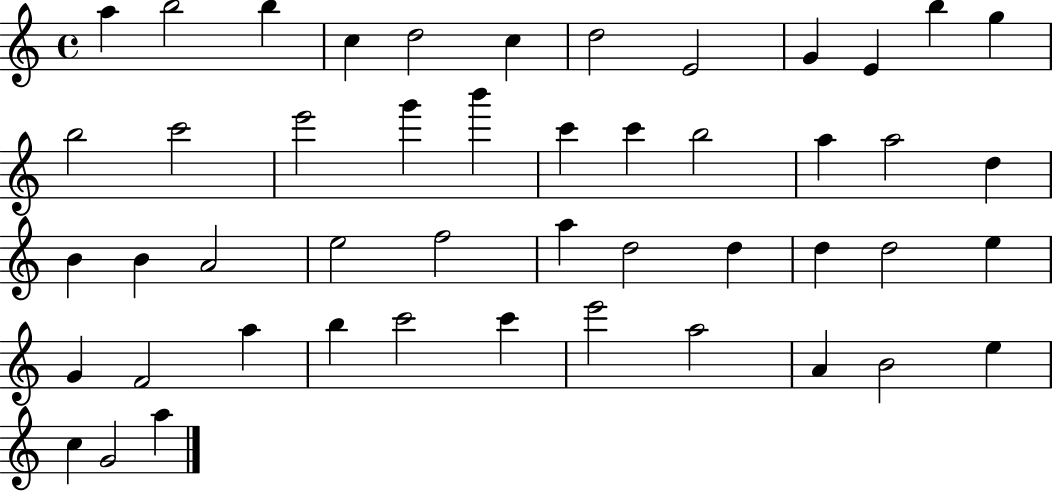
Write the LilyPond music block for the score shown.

{
  \clef treble
  \time 4/4
  \defaultTimeSignature
  \key c \major
  a''4 b''2 b''4 | c''4 d''2 c''4 | d''2 e'2 | g'4 e'4 b''4 g''4 | \break b''2 c'''2 | e'''2 g'''4 b'''4 | c'''4 c'''4 b''2 | a''4 a''2 d''4 | \break b'4 b'4 a'2 | e''2 f''2 | a''4 d''2 d''4 | d''4 d''2 e''4 | \break g'4 f'2 a''4 | b''4 c'''2 c'''4 | e'''2 a''2 | a'4 b'2 e''4 | \break c''4 g'2 a''4 | \bar "|."
}